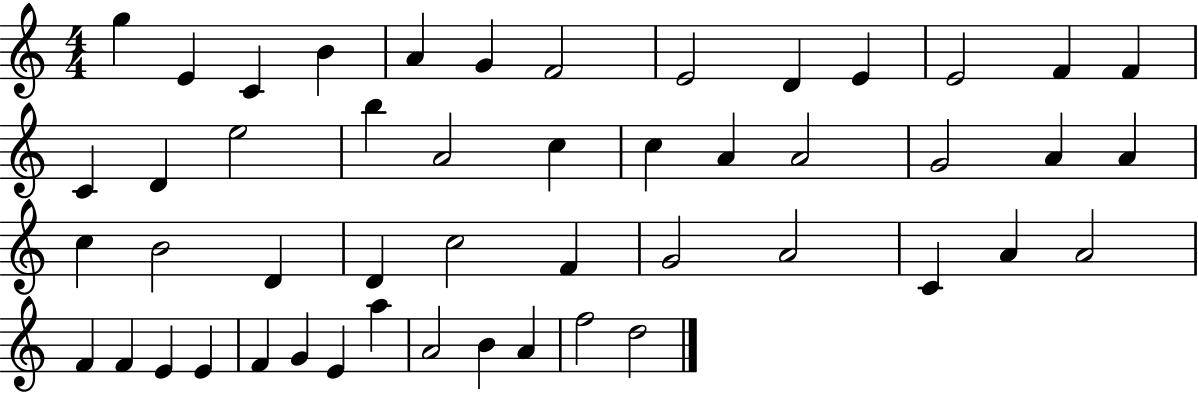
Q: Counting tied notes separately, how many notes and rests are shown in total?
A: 49